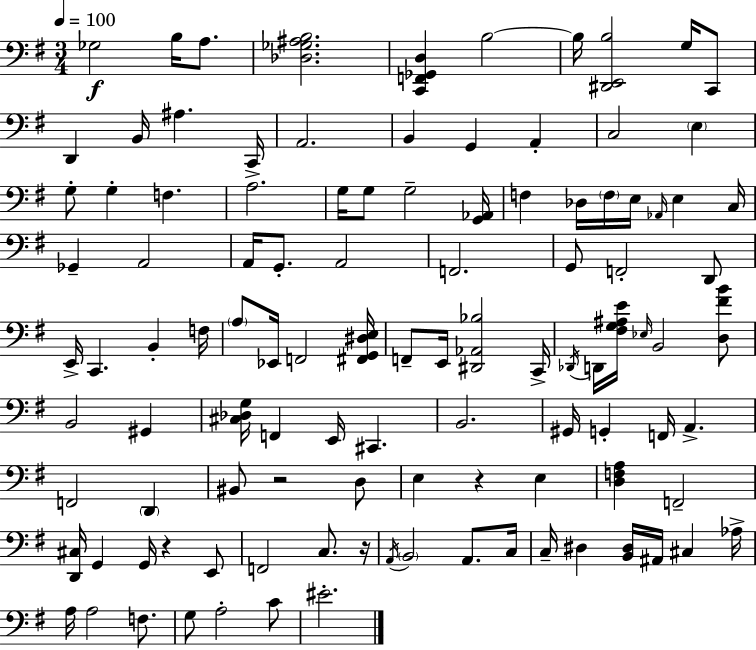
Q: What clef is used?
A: bass